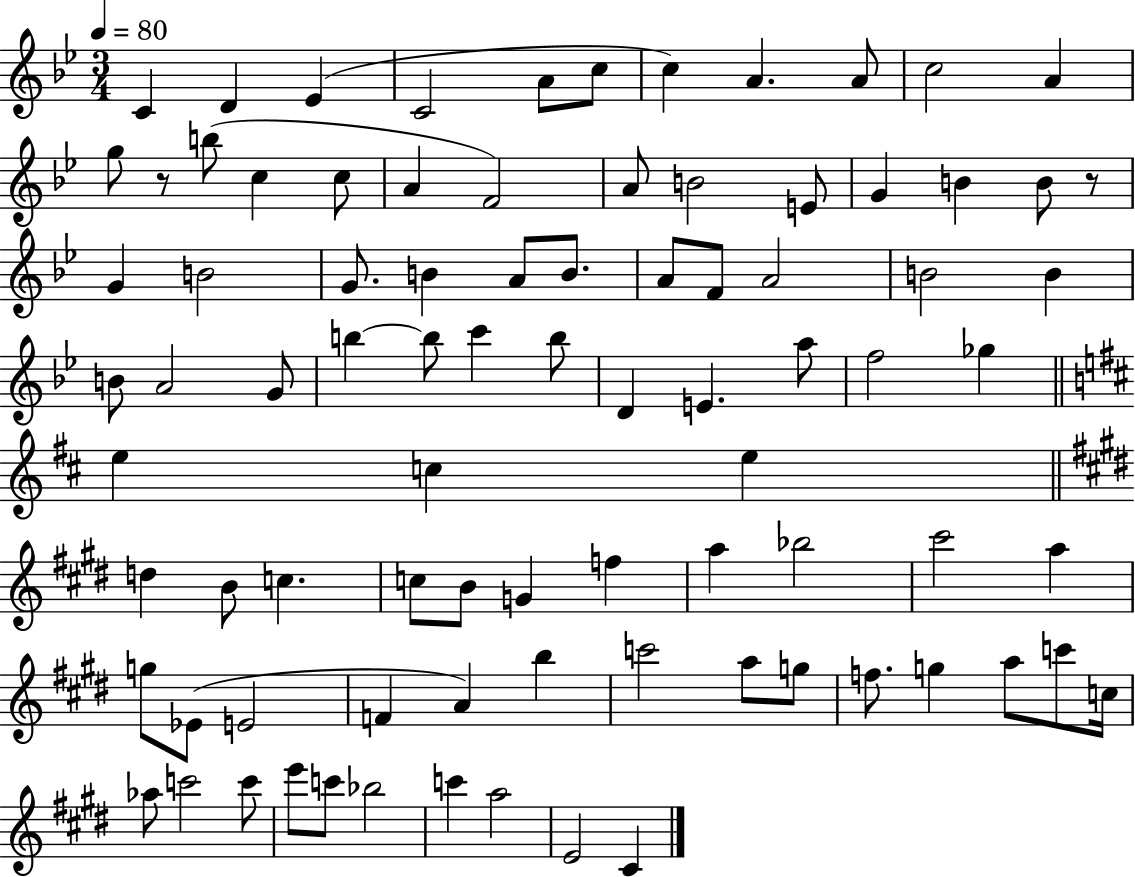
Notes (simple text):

C4/q D4/q Eb4/q C4/h A4/e C5/e C5/q A4/q. A4/e C5/h A4/q G5/e R/e B5/e C5/q C5/e A4/q F4/h A4/e B4/h E4/e G4/q B4/q B4/e R/e G4/q B4/h G4/e. B4/q A4/e B4/e. A4/e F4/e A4/h B4/h B4/q B4/e A4/h G4/e B5/q B5/e C6/q B5/e D4/q E4/q. A5/e F5/h Gb5/q E5/q C5/q E5/q D5/q B4/e C5/q. C5/e B4/e G4/q F5/q A5/q Bb5/h C#6/h A5/q G5/e Eb4/e E4/h F4/q A4/q B5/q C6/h A5/e G5/e F5/e. G5/q A5/e C6/e C5/s Ab5/e C6/h C6/e E6/e C6/e Bb5/h C6/q A5/h E4/h C#4/q